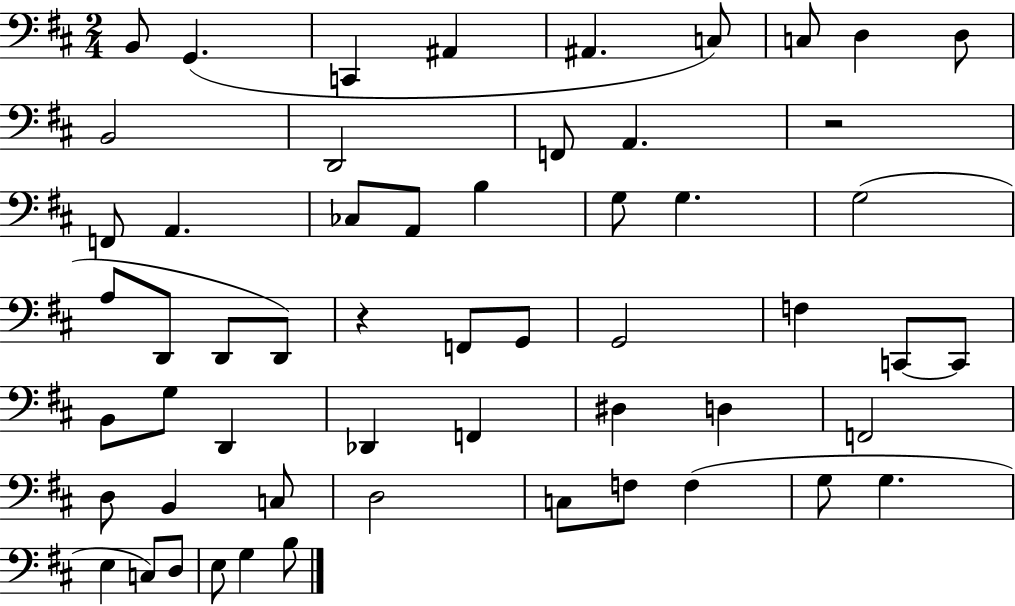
B2/e G2/q. C2/q A#2/q A#2/q. C3/e C3/e D3/q D3/e B2/h D2/h F2/e A2/q. R/h F2/e A2/q. Cb3/e A2/e B3/q G3/e G3/q. G3/h A3/e D2/e D2/e D2/e R/q F2/e G2/e G2/h F3/q C2/e C2/e B2/e G3/e D2/q Db2/q F2/q D#3/q D3/q F2/h D3/e B2/q C3/e D3/h C3/e F3/e F3/q G3/e G3/q. E3/q C3/e D3/e E3/e G3/q B3/e